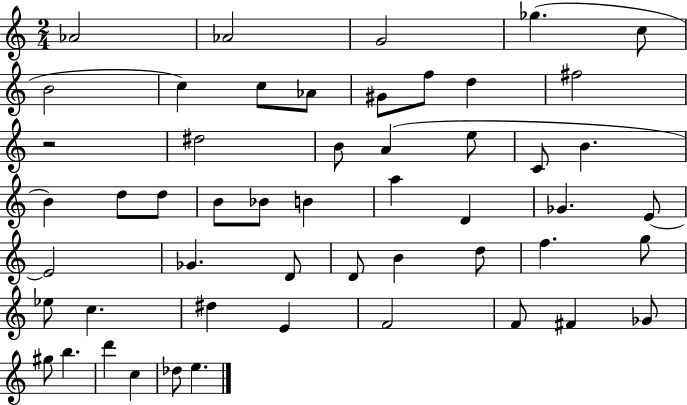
X:1
T:
M:2/4
L:1/8
K:C
_A4 | _A4 | G4 | (_g3 c |
B4 | c2) c _A | ^G f d2 | ^f4 |
z4 | ^d4 | B (A2 e | C B3 |
B2) d d | B _B =B2 | a2 D2 | _G3 E- |
E4 | _G3 D | D B2 d | f3 g |
_e c3 | ^d2 E2 | F4 | F ^F2 _G |
^g b3 | d'2 c2 | _d e3 |]